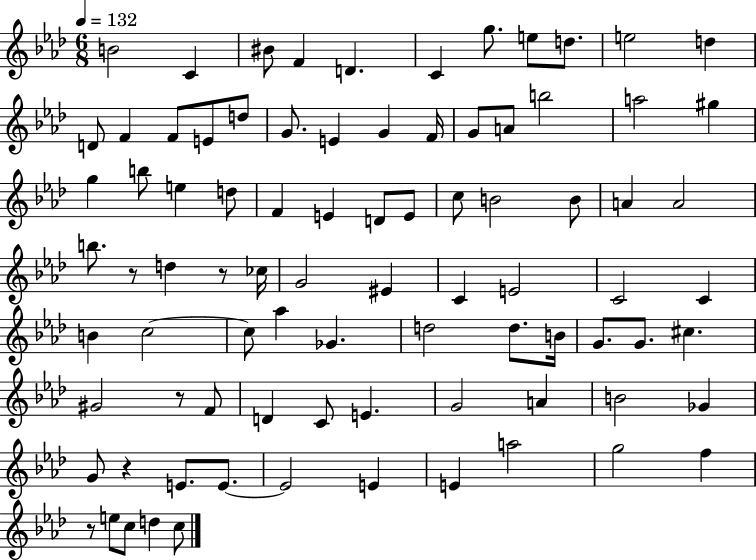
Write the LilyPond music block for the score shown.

{
  \clef treble
  \numericTimeSignature
  \time 6/8
  \key aes \major
  \tempo 4 = 132
  b'2 c'4 | bis'8 f'4 d'4. | c'4 g''8. e''8 d''8. | e''2 d''4 | \break d'8 f'4 f'8 e'8 d''8 | g'8. e'4 g'4 f'16 | g'8 a'8 b''2 | a''2 gis''4 | \break g''4 b''8 e''4 d''8 | f'4 e'4 d'8 e'8 | c''8 b'2 b'8 | a'4 a'2 | \break b''8. r8 d''4 r8 ces''16 | g'2 eis'4 | c'4 e'2 | c'2 c'4 | \break b'4 c''2~ | c''8 aes''4 ges'4. | d''2 d''8. b'16 | g'8. g'8. cis''4. | \break gis'2 r8 f'8 | d'4 c'8 e'4. | g'2 a'4 | b'2 ges'4 | \break g'8 r4 e'8. e'8.~ | e'2 e'4 | e'4 a''2 | g''2 f''4 | \break r8 e''8 c''8 d''4 c''8 | \bar "|."
}